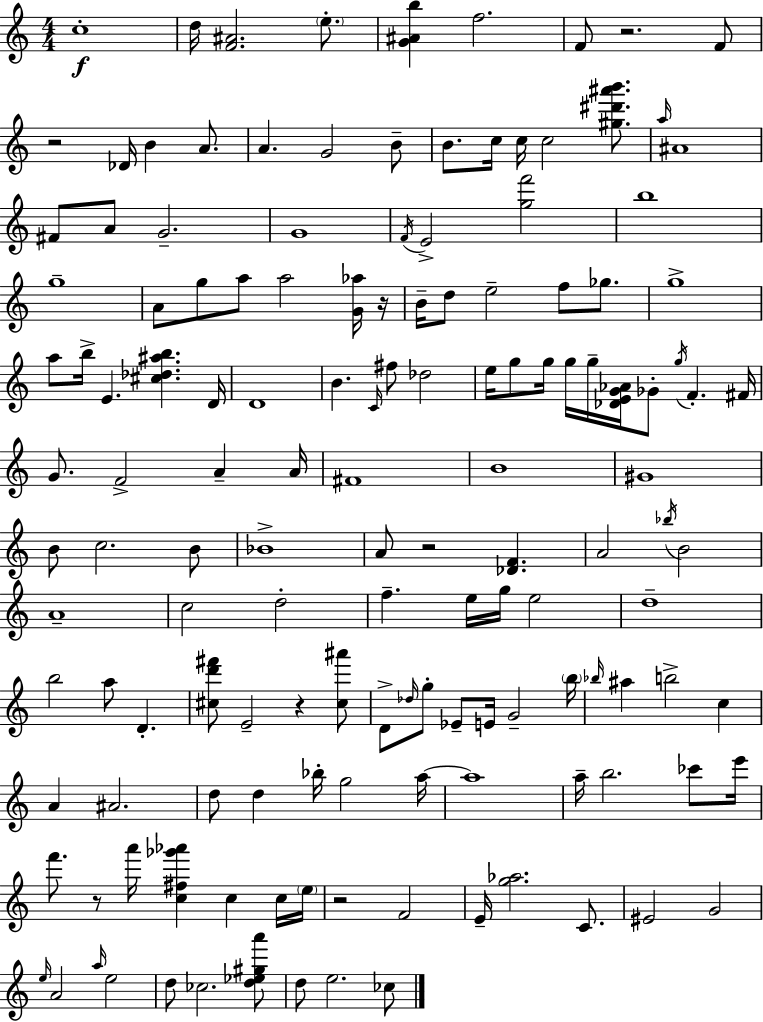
C5/w D5/s [F4,A#4]/h. E5/e. [G4,A#4,B5]/q F5/h. F4/e R/h. F4/e R/h Db4/s B4/q A4/e. A4/q. G4/h B4/e B4/e. C5/s C5/s C5/h [G#5,D#6,A#6,B6]/e. {A5/s} A#4/w F#4/e A4/e G4/h. G4/w {F4/s} E4/h [G5,F6]/h B5/w G5/w A4/e G5/e A5/e A5/h [G4,Ab5]/s R/s B4/s D5/e E5/h F5/e Gb5/e. G5/w A5/e B5/s E4/q. [C#5,Db5,A#5,B5]/q. D4/s D4/w B4/q. {C4/s} F#5/e Db5/h E5/s G5/e G5/s G5/s G5/s [Db4,E4,G4,Ab4]/s Gb4/e {G5/s} F4/q. F#4/s G4/e. F4/h A4/q A4/s F#4/w B4/w G#4/w B4/e C5/h. B4/e Bb4/w A4/e R/h [Db4,F4]/q. A4/h {Bb5/s} B4/h A4/w C5/h D5/h F5/q. E5/s G5/s E5/h D5/w B5/h A5/e D4/q. [C#5,D6,F#6]/e E4/h R/q [C#5,A#6]/e D4/e {Db5/s} G5/e Eb4/e E4/s G4/h B5/s {Bb5/s} A#5/q B5/h C5/q A4/q A#4/h. D5/e D5/q Bb5/s G5/h A5/s A5/w A5/s B5/h. Cb6/e E6/s F6/e. R/e A6/s [C5,F#5,Gb6,Ab6]/q C5/q C5/s E5/s R/h F4/h E4/s [G5,Ab5]/h. C4/e. E#4/h G4/h {E5/s} A4/h {A5/s} E5/h D5/e Cb5/h. [D5,Eb5,G#5,A6]/e D5/e E5/h. Cb5/e